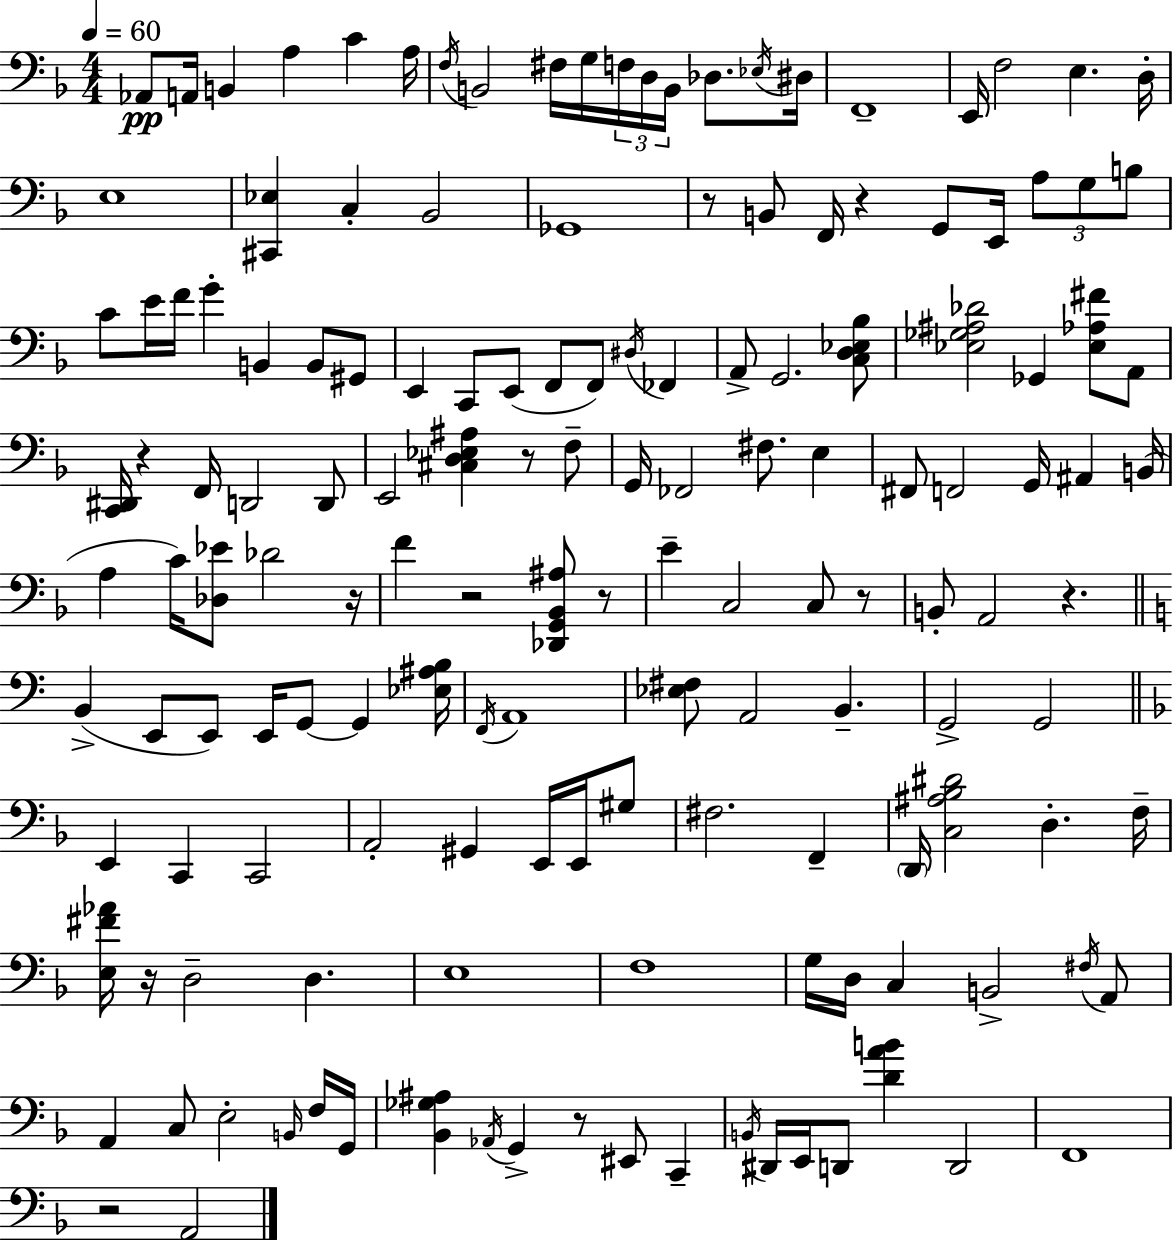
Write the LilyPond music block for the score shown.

{
  \clef bass
  \numericTimeSignature
  \time 4/4
  \key f \major
  \tempo 4 = 60
  aes,8\pp a,16 b,4 a4 c'4 a16 | \acciaccatura { f16 } b,2 fis16 g16 \tuplet 3/2 { f16 d16 b,16 } des8. \acciaccatura { ees16 } dis16 | f,1-- | e,16 f2 e4. d16-. | \break e1 | <cis, ees>4 c4-. bes,2 | ges,1 | r8 b,8 f,16 r4 g,8 e,16 \tuplet 3/2 { a8 g8 b8 } | \break c'8 e'16 f'16 g'4-. b,4 b,8 gis,8 | e,4 c,8 e,8( f,8 f,8) \acciaccatura { dis16 } fes,4 | a,8-> g,2. <c d ees bes>8 | <ees ges ais des'>2 ges,4 <ees aes fis'>8 a,8 | \break <c, dis,>16 r4 f,16 d,2 d,8 | e,2 <cis d ees ais>4 r8 f8-- | g,16 fes,2 fis8. e4 | fis,8 f,2 g,16 ais,4 b,16( | \break a4 c'16) <des ees'>8 des'2 r16 | f'4 r2 <des, g, bes, ais>8 r8 | e'4-- c2 c8 r8 | b,8-. a,2 r4. | \break \bar "||" \break \key c \major b,4->( e,8 e,8) e,16 g,8~ g,4 <ees ais b>16 | \acciaccatura { f,16 } a,1 | <ees fis>8 a,2 b,4.-- | g,2-> g,2 | \break \bar "||" \break \key f \major e,4 c,4 c,2 | a,2-. gis,4 e,16 e,16 gis8 | fis2. f,4-- | \parenthesize d,16 <c ais bes dis'>2 d4.-. f16-- | \break <e fis' aes'>16 r16 d2-- d4. | e1 | f1 | g16 d16 c4 b,2-> \acciaccatura { fis16 } a,8 | \break a,4 c8 e2-. \grace { b,16 } f16 g,16 | <bes, ges ais>4 \acciaccatura { aes,16 } g,4-> r8 eis,8 c,4-- | \acciaccatura { b,16 } dis,16 e,16 d,8 <d' a' b'>4 d,2 | f,1 | \break r2 a,2 | \bar "|."
}